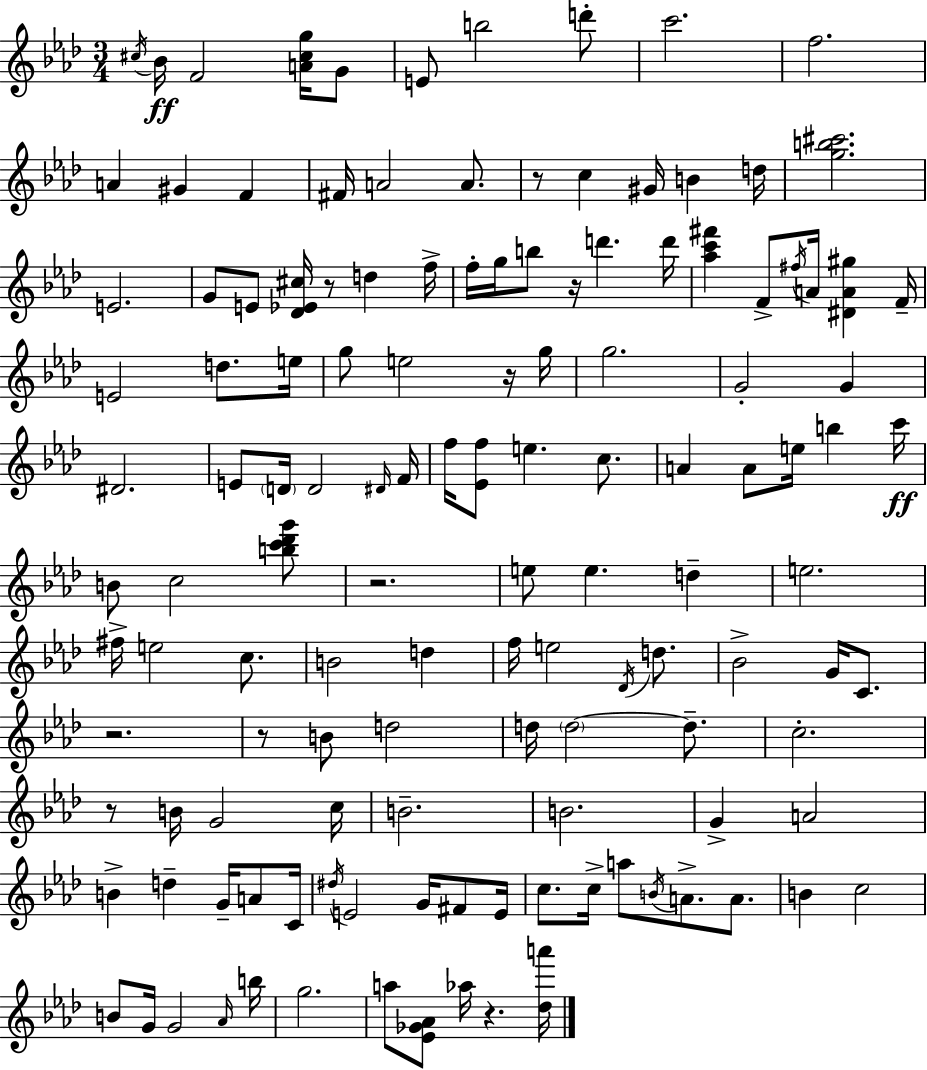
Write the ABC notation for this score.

X:1
T:
M:3/4
L:1/8
K:Fm
{/^c/2} !ff!B/2 F4 [=A^cg]/2 G | =E =b4 .=d' | c'6 | f6 |
=A2 ^G2 F2 | ^F/2 =A4 =A3/2 | z c2 ^G/2 =B2 =d/2 | [g=b^c']6 |
=E6 | G =E [D_E^c]/2 z =d2 !accent!f/2 | .f/2 g/2 =b z/2 =d'3 =d'/2 | [ac'^f']2 !accent!=F {/^f/2} =A/2 [^D=A^g]2 !tenuto!=F/2 |
=E4 =d3/2 =e/2 | g =e4 z/2 g/2 | g6 | .G4 G2 |
^D6 | =E =D/2 =D4 {^D/2} F/2 | f/2 [Ef] =e3 c3/2 | =A2 =A =e/2 =b2 !ff!c'/2 |
=B c4 [=bc'd'g'] | z6 | =e =e3 !tenuto!=d2 | =e6 |
!accent!^f/2 =e4 c3/2 | =B4 =d2 | f/2 =e4 {/D/2} =d3/2 | !accent!B4 G/2 C3/2 |
z6 | z =B =d4 | =d/2 =d4- !tenuto!=d3/2 | .c6 |
z =B/2 G4 c/2 | !tenuto!=B6 | =B6 | !accent!G2 =A4 |
!accent!=B2 !tenuto!=d2 !tenuto!G/2 =A C/2 | {/^d/2} =E4 G/2 ^F =E/2 | c3/2 !accent!c/2 =a {/=B/2} !accent!=A3/2 =A3/2 | =B2 c4 |
=B G/2 G4 {A/2} =b/2 | g6 | =a [E_G_A] _a/2 z3 [d=a']/2 |]